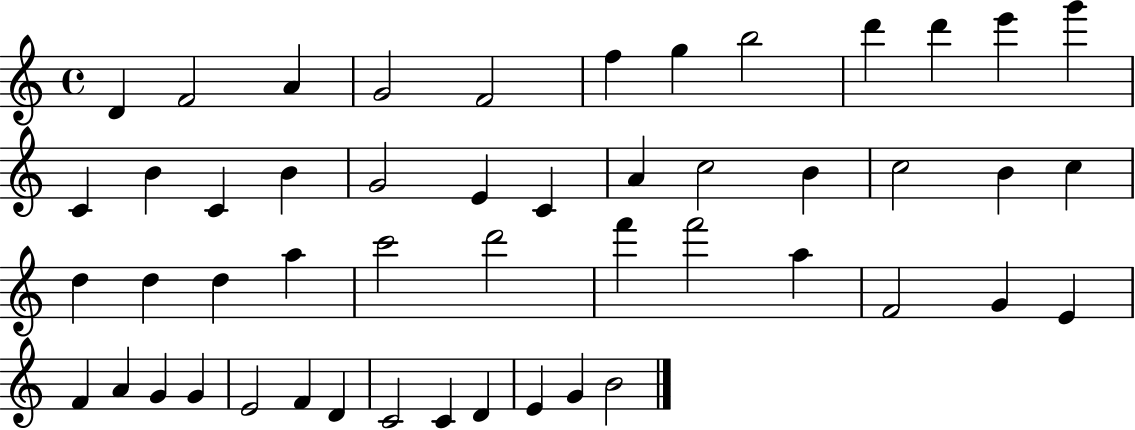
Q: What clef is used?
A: treble